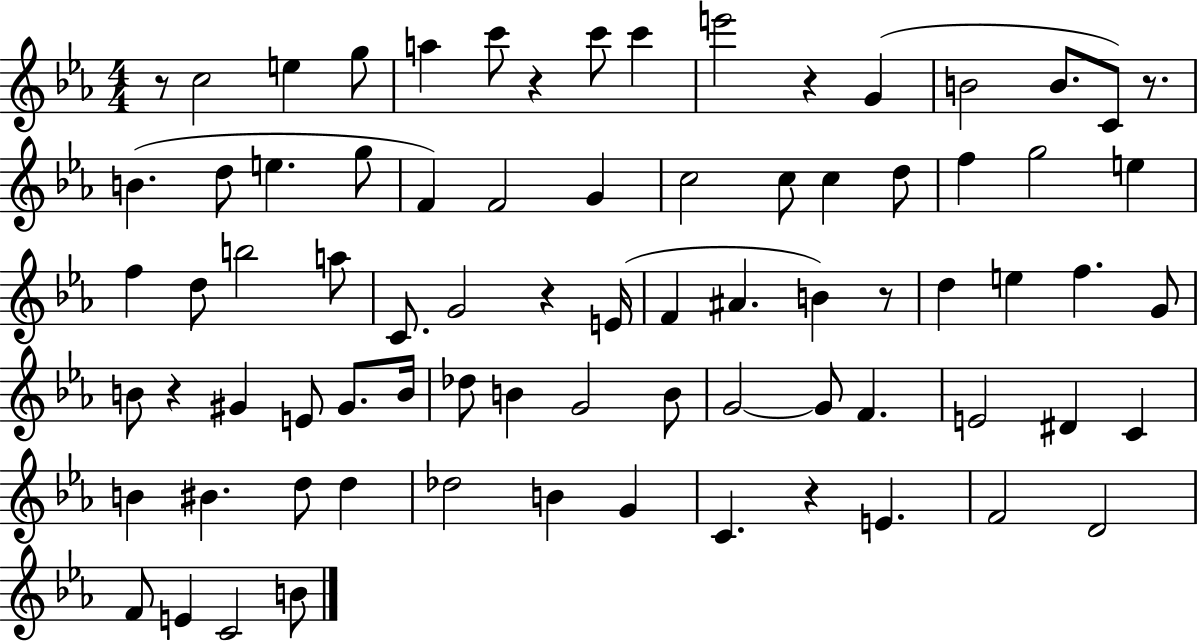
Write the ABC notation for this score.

X:1
T:
M:4/4
L:1/8
K:Eb
z c4 =e2 g | =a2 c' z2 c' c'2 | =e'4 z2 (G2 | =B4 =B3/2 C) z3/2 |
(=B3 d =e3 g | F2) F4 G2 | c4 c c2 d | f2 g4 =e2 |
f2 d =b4 =a | C3/2 G4 z2 (=E/2 | F2 ^A3 =B2) z | d2 =e2 f3 G |
=B z2 ^G2 =E ^G3/2 =B/2 | _d =B2 G4 =B | G4- G F3 | =E4 ^D2 C2 |
=B2 ^B3 d d2 | _d4 =B2 G2 | C3 z2 =E3 | F4 D4 |
F =E2 C4 =B |]